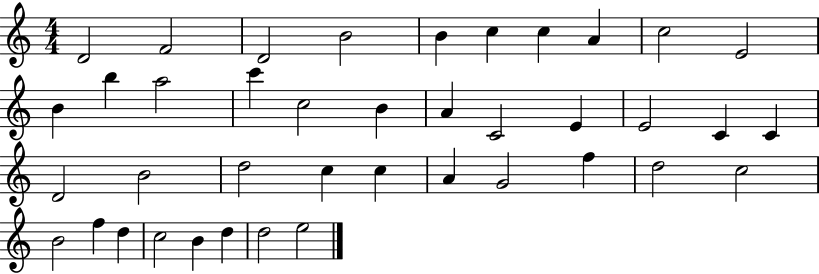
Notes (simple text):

D4/h F4/h D4/h B4/h B4/q C5/q C5/q A4/q C5/h E4/h B4/q B5/q A5/h C6/q C5/h B4/q A4/q C4/h E4/q E4/h C4/q C4/q D4/h B4/h D5/h C5/q C5/q A4/q G4/h F5/q D5/h C5/h B4/h F5/q D5/q C5/h B4/q D5/q D5/h E5/h